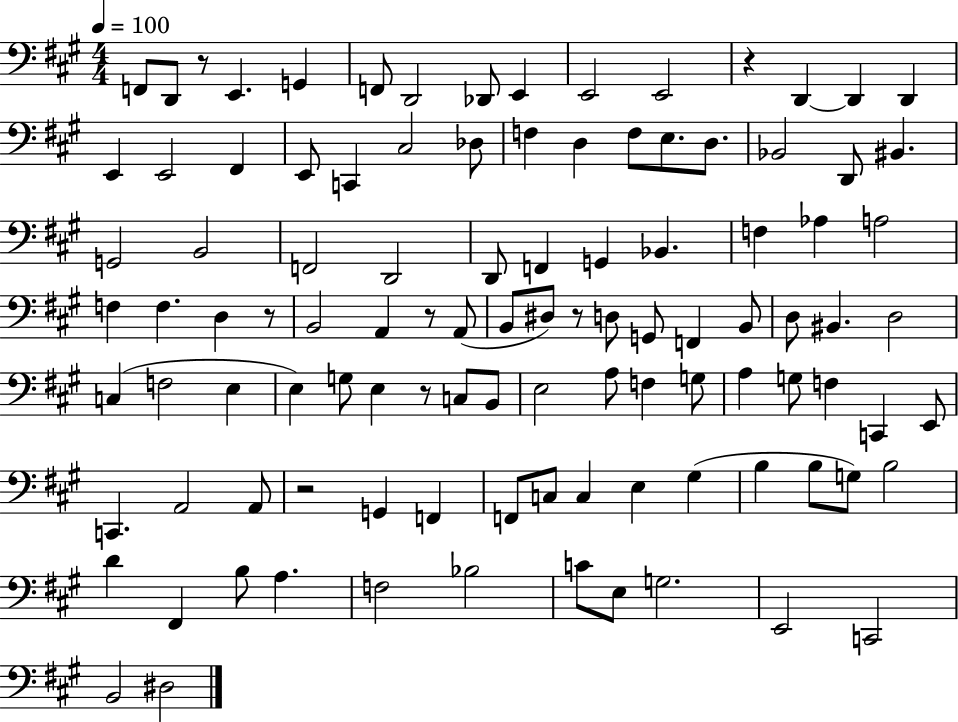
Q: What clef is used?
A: bass